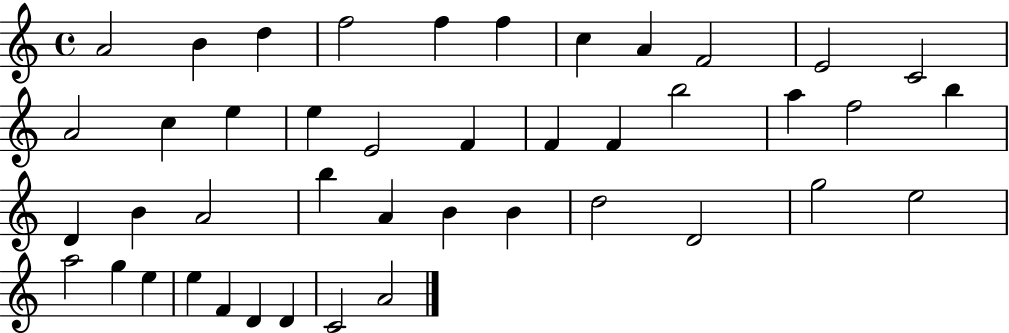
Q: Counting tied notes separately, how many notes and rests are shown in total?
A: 43